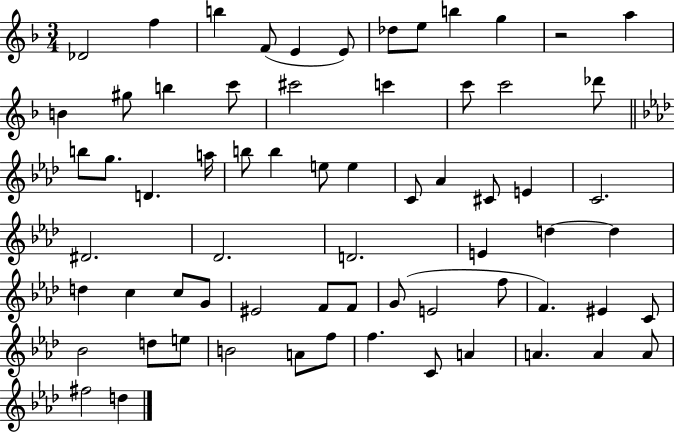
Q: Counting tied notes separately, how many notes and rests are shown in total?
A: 67